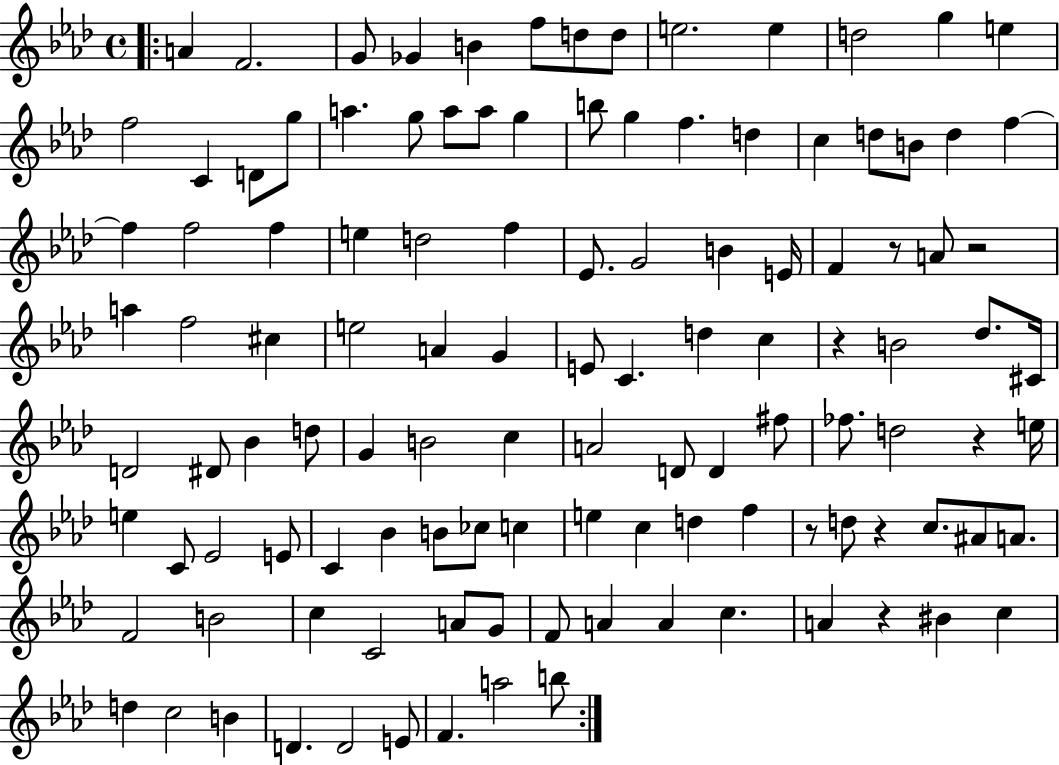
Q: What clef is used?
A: treble